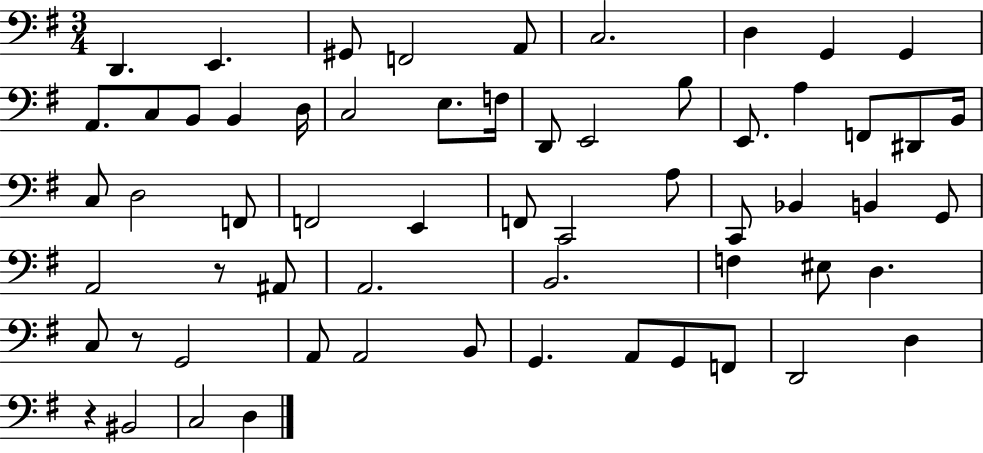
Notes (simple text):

D2/q. E2/q. G#2/e F2/h A2/e C3/h. D3/q G2/q G2/q A2/e. C3/e B2/e B2/q D3/s C3/h E3/e. F3/s D2/e E2/h B3/e E2/e. A3/q F2/e D#2/e B2/s C3/e D3/h F2/e F2/h E2/q F2/e C2/h A3/e C2/e Bb2/q B2/q G2/e A2/h R/e A#2/e A2/h. B2/h. F3/q E#3/e D3/q. C3/e R/e G2/h A2/e A2/h B2/e G2/q. A2/e G2/e F2/e D2/h D3/q R/q B#2/h C3/h D3/q